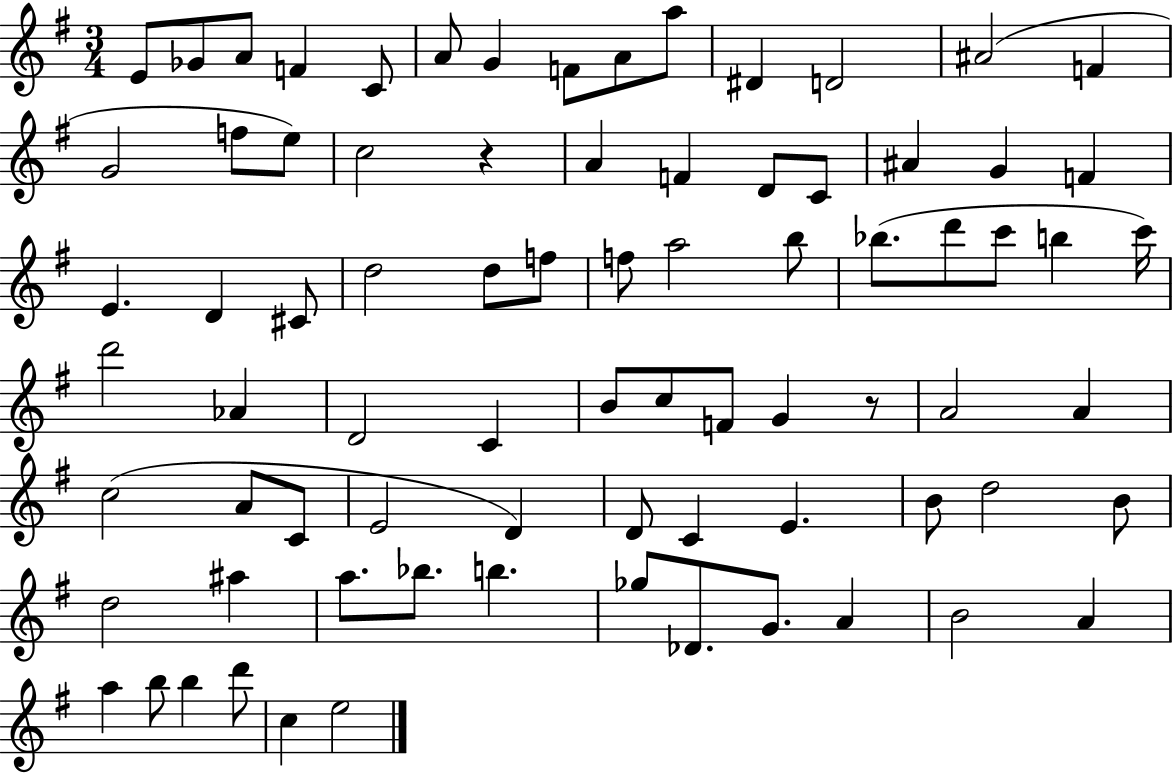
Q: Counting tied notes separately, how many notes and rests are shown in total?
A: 79